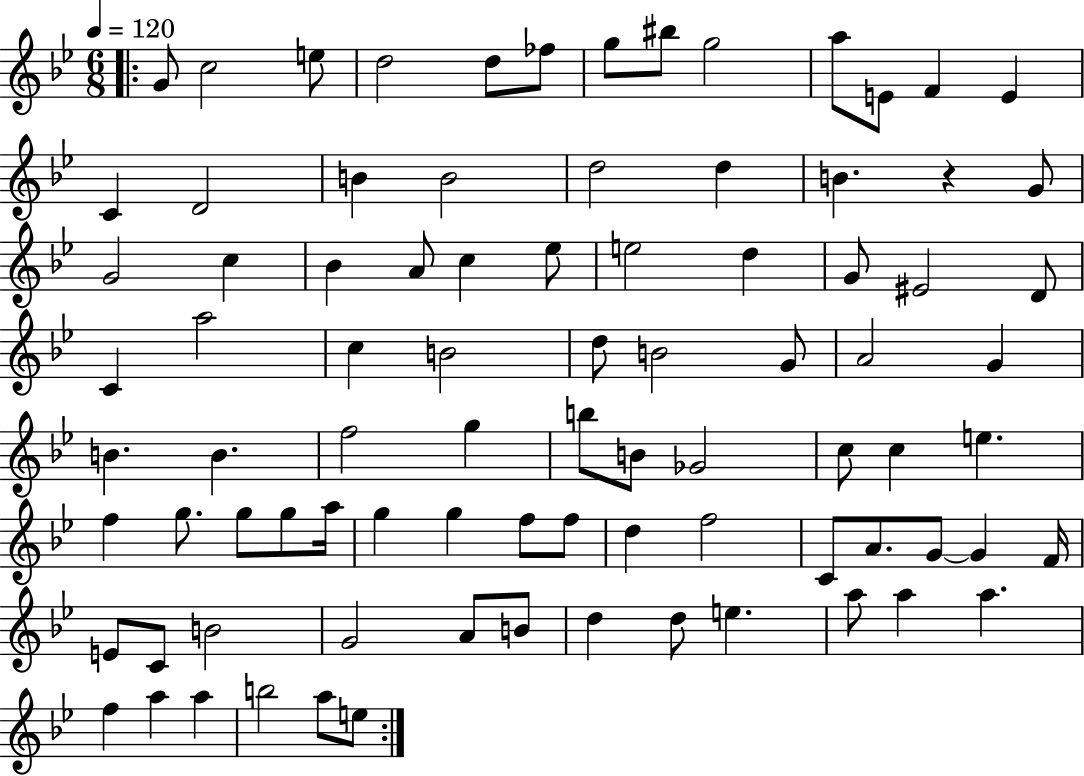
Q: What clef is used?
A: treble